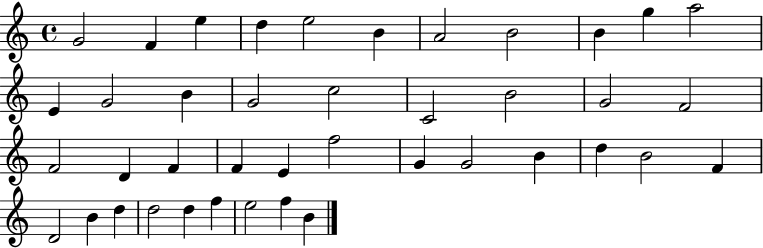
G4/h F4/q E5/q D5/q E5/h B4/q A4/h B4/h B4/q G5/q A5/h E4/q G4/h B4/q G4/h C5/h C4/h B4/h G4/h F4/h F4/h D4/q F4/q F4/q E4/q F5/h G4/q G4/h B4/q D5/q B4/h F4/q D4/h B4/q D5/q D5/h D5/q F5/q E5/h F5/q B4/q